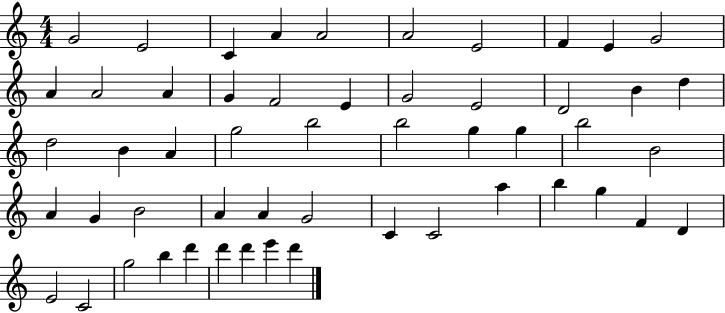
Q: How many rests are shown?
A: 0